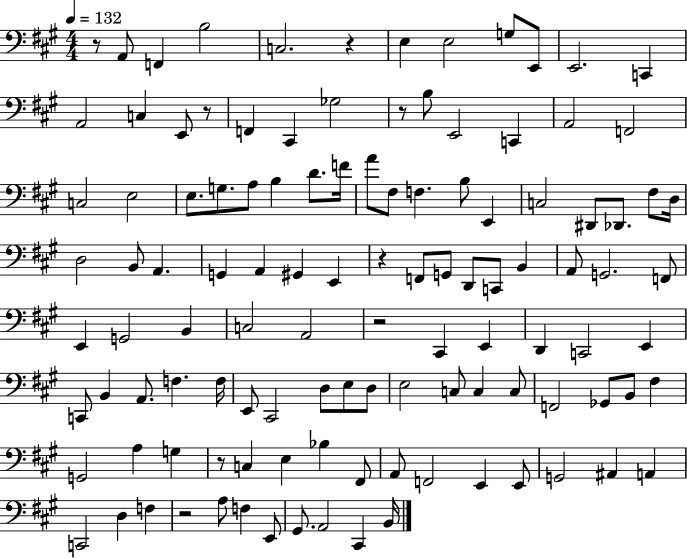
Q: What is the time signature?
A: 4/4